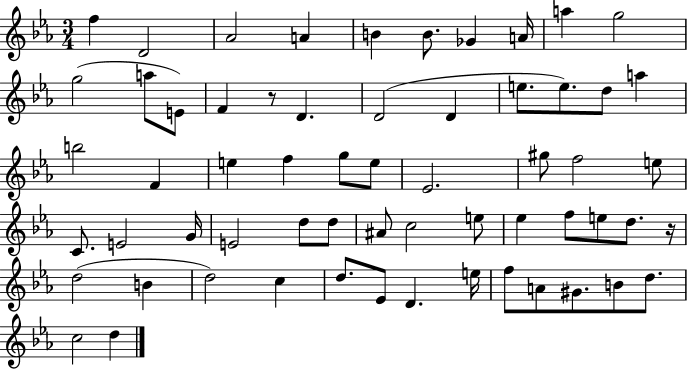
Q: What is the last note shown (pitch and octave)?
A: D5